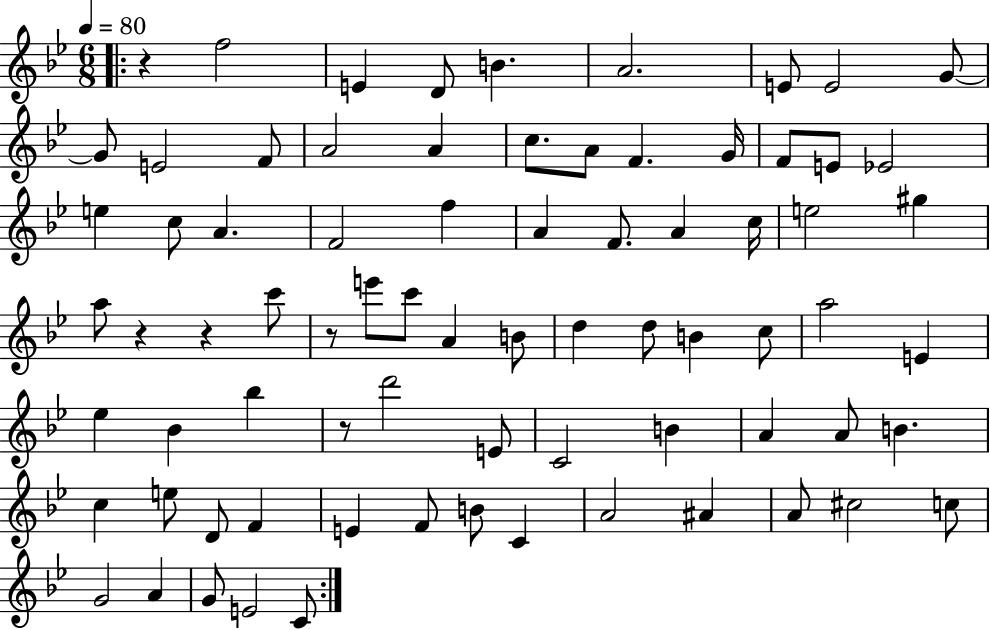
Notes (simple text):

R/q F5/h E4/q D4/e B4/q. A4/h. E4/e E4/h G4/e G4/e E4/h F4/e A4/h A4/q C5/e. A4/e F4/q. G4/s F4/e E4/e Eb4/h E5/q C5/e A4/q. F4/h F5/q A4/q F4/e. A4/q C5/s E5/h G#5/q A5/e R/q R/q C6/e R/e E6/e C6/e A4/q B4/e D5/q D5/e B4/q C5/e A5/h E4/q Eb5/q Bb4/q Bb5/q R/e D6/h E4/e C4/h B4/q A4/q A4/e B4/q. C5/q E5/e D4/e F4/q E4/q F4/e B4/e C4/q A4/h A#4/q A4/e C#5/h C5/e G4/h A4/q G4/e E4/h C4/e